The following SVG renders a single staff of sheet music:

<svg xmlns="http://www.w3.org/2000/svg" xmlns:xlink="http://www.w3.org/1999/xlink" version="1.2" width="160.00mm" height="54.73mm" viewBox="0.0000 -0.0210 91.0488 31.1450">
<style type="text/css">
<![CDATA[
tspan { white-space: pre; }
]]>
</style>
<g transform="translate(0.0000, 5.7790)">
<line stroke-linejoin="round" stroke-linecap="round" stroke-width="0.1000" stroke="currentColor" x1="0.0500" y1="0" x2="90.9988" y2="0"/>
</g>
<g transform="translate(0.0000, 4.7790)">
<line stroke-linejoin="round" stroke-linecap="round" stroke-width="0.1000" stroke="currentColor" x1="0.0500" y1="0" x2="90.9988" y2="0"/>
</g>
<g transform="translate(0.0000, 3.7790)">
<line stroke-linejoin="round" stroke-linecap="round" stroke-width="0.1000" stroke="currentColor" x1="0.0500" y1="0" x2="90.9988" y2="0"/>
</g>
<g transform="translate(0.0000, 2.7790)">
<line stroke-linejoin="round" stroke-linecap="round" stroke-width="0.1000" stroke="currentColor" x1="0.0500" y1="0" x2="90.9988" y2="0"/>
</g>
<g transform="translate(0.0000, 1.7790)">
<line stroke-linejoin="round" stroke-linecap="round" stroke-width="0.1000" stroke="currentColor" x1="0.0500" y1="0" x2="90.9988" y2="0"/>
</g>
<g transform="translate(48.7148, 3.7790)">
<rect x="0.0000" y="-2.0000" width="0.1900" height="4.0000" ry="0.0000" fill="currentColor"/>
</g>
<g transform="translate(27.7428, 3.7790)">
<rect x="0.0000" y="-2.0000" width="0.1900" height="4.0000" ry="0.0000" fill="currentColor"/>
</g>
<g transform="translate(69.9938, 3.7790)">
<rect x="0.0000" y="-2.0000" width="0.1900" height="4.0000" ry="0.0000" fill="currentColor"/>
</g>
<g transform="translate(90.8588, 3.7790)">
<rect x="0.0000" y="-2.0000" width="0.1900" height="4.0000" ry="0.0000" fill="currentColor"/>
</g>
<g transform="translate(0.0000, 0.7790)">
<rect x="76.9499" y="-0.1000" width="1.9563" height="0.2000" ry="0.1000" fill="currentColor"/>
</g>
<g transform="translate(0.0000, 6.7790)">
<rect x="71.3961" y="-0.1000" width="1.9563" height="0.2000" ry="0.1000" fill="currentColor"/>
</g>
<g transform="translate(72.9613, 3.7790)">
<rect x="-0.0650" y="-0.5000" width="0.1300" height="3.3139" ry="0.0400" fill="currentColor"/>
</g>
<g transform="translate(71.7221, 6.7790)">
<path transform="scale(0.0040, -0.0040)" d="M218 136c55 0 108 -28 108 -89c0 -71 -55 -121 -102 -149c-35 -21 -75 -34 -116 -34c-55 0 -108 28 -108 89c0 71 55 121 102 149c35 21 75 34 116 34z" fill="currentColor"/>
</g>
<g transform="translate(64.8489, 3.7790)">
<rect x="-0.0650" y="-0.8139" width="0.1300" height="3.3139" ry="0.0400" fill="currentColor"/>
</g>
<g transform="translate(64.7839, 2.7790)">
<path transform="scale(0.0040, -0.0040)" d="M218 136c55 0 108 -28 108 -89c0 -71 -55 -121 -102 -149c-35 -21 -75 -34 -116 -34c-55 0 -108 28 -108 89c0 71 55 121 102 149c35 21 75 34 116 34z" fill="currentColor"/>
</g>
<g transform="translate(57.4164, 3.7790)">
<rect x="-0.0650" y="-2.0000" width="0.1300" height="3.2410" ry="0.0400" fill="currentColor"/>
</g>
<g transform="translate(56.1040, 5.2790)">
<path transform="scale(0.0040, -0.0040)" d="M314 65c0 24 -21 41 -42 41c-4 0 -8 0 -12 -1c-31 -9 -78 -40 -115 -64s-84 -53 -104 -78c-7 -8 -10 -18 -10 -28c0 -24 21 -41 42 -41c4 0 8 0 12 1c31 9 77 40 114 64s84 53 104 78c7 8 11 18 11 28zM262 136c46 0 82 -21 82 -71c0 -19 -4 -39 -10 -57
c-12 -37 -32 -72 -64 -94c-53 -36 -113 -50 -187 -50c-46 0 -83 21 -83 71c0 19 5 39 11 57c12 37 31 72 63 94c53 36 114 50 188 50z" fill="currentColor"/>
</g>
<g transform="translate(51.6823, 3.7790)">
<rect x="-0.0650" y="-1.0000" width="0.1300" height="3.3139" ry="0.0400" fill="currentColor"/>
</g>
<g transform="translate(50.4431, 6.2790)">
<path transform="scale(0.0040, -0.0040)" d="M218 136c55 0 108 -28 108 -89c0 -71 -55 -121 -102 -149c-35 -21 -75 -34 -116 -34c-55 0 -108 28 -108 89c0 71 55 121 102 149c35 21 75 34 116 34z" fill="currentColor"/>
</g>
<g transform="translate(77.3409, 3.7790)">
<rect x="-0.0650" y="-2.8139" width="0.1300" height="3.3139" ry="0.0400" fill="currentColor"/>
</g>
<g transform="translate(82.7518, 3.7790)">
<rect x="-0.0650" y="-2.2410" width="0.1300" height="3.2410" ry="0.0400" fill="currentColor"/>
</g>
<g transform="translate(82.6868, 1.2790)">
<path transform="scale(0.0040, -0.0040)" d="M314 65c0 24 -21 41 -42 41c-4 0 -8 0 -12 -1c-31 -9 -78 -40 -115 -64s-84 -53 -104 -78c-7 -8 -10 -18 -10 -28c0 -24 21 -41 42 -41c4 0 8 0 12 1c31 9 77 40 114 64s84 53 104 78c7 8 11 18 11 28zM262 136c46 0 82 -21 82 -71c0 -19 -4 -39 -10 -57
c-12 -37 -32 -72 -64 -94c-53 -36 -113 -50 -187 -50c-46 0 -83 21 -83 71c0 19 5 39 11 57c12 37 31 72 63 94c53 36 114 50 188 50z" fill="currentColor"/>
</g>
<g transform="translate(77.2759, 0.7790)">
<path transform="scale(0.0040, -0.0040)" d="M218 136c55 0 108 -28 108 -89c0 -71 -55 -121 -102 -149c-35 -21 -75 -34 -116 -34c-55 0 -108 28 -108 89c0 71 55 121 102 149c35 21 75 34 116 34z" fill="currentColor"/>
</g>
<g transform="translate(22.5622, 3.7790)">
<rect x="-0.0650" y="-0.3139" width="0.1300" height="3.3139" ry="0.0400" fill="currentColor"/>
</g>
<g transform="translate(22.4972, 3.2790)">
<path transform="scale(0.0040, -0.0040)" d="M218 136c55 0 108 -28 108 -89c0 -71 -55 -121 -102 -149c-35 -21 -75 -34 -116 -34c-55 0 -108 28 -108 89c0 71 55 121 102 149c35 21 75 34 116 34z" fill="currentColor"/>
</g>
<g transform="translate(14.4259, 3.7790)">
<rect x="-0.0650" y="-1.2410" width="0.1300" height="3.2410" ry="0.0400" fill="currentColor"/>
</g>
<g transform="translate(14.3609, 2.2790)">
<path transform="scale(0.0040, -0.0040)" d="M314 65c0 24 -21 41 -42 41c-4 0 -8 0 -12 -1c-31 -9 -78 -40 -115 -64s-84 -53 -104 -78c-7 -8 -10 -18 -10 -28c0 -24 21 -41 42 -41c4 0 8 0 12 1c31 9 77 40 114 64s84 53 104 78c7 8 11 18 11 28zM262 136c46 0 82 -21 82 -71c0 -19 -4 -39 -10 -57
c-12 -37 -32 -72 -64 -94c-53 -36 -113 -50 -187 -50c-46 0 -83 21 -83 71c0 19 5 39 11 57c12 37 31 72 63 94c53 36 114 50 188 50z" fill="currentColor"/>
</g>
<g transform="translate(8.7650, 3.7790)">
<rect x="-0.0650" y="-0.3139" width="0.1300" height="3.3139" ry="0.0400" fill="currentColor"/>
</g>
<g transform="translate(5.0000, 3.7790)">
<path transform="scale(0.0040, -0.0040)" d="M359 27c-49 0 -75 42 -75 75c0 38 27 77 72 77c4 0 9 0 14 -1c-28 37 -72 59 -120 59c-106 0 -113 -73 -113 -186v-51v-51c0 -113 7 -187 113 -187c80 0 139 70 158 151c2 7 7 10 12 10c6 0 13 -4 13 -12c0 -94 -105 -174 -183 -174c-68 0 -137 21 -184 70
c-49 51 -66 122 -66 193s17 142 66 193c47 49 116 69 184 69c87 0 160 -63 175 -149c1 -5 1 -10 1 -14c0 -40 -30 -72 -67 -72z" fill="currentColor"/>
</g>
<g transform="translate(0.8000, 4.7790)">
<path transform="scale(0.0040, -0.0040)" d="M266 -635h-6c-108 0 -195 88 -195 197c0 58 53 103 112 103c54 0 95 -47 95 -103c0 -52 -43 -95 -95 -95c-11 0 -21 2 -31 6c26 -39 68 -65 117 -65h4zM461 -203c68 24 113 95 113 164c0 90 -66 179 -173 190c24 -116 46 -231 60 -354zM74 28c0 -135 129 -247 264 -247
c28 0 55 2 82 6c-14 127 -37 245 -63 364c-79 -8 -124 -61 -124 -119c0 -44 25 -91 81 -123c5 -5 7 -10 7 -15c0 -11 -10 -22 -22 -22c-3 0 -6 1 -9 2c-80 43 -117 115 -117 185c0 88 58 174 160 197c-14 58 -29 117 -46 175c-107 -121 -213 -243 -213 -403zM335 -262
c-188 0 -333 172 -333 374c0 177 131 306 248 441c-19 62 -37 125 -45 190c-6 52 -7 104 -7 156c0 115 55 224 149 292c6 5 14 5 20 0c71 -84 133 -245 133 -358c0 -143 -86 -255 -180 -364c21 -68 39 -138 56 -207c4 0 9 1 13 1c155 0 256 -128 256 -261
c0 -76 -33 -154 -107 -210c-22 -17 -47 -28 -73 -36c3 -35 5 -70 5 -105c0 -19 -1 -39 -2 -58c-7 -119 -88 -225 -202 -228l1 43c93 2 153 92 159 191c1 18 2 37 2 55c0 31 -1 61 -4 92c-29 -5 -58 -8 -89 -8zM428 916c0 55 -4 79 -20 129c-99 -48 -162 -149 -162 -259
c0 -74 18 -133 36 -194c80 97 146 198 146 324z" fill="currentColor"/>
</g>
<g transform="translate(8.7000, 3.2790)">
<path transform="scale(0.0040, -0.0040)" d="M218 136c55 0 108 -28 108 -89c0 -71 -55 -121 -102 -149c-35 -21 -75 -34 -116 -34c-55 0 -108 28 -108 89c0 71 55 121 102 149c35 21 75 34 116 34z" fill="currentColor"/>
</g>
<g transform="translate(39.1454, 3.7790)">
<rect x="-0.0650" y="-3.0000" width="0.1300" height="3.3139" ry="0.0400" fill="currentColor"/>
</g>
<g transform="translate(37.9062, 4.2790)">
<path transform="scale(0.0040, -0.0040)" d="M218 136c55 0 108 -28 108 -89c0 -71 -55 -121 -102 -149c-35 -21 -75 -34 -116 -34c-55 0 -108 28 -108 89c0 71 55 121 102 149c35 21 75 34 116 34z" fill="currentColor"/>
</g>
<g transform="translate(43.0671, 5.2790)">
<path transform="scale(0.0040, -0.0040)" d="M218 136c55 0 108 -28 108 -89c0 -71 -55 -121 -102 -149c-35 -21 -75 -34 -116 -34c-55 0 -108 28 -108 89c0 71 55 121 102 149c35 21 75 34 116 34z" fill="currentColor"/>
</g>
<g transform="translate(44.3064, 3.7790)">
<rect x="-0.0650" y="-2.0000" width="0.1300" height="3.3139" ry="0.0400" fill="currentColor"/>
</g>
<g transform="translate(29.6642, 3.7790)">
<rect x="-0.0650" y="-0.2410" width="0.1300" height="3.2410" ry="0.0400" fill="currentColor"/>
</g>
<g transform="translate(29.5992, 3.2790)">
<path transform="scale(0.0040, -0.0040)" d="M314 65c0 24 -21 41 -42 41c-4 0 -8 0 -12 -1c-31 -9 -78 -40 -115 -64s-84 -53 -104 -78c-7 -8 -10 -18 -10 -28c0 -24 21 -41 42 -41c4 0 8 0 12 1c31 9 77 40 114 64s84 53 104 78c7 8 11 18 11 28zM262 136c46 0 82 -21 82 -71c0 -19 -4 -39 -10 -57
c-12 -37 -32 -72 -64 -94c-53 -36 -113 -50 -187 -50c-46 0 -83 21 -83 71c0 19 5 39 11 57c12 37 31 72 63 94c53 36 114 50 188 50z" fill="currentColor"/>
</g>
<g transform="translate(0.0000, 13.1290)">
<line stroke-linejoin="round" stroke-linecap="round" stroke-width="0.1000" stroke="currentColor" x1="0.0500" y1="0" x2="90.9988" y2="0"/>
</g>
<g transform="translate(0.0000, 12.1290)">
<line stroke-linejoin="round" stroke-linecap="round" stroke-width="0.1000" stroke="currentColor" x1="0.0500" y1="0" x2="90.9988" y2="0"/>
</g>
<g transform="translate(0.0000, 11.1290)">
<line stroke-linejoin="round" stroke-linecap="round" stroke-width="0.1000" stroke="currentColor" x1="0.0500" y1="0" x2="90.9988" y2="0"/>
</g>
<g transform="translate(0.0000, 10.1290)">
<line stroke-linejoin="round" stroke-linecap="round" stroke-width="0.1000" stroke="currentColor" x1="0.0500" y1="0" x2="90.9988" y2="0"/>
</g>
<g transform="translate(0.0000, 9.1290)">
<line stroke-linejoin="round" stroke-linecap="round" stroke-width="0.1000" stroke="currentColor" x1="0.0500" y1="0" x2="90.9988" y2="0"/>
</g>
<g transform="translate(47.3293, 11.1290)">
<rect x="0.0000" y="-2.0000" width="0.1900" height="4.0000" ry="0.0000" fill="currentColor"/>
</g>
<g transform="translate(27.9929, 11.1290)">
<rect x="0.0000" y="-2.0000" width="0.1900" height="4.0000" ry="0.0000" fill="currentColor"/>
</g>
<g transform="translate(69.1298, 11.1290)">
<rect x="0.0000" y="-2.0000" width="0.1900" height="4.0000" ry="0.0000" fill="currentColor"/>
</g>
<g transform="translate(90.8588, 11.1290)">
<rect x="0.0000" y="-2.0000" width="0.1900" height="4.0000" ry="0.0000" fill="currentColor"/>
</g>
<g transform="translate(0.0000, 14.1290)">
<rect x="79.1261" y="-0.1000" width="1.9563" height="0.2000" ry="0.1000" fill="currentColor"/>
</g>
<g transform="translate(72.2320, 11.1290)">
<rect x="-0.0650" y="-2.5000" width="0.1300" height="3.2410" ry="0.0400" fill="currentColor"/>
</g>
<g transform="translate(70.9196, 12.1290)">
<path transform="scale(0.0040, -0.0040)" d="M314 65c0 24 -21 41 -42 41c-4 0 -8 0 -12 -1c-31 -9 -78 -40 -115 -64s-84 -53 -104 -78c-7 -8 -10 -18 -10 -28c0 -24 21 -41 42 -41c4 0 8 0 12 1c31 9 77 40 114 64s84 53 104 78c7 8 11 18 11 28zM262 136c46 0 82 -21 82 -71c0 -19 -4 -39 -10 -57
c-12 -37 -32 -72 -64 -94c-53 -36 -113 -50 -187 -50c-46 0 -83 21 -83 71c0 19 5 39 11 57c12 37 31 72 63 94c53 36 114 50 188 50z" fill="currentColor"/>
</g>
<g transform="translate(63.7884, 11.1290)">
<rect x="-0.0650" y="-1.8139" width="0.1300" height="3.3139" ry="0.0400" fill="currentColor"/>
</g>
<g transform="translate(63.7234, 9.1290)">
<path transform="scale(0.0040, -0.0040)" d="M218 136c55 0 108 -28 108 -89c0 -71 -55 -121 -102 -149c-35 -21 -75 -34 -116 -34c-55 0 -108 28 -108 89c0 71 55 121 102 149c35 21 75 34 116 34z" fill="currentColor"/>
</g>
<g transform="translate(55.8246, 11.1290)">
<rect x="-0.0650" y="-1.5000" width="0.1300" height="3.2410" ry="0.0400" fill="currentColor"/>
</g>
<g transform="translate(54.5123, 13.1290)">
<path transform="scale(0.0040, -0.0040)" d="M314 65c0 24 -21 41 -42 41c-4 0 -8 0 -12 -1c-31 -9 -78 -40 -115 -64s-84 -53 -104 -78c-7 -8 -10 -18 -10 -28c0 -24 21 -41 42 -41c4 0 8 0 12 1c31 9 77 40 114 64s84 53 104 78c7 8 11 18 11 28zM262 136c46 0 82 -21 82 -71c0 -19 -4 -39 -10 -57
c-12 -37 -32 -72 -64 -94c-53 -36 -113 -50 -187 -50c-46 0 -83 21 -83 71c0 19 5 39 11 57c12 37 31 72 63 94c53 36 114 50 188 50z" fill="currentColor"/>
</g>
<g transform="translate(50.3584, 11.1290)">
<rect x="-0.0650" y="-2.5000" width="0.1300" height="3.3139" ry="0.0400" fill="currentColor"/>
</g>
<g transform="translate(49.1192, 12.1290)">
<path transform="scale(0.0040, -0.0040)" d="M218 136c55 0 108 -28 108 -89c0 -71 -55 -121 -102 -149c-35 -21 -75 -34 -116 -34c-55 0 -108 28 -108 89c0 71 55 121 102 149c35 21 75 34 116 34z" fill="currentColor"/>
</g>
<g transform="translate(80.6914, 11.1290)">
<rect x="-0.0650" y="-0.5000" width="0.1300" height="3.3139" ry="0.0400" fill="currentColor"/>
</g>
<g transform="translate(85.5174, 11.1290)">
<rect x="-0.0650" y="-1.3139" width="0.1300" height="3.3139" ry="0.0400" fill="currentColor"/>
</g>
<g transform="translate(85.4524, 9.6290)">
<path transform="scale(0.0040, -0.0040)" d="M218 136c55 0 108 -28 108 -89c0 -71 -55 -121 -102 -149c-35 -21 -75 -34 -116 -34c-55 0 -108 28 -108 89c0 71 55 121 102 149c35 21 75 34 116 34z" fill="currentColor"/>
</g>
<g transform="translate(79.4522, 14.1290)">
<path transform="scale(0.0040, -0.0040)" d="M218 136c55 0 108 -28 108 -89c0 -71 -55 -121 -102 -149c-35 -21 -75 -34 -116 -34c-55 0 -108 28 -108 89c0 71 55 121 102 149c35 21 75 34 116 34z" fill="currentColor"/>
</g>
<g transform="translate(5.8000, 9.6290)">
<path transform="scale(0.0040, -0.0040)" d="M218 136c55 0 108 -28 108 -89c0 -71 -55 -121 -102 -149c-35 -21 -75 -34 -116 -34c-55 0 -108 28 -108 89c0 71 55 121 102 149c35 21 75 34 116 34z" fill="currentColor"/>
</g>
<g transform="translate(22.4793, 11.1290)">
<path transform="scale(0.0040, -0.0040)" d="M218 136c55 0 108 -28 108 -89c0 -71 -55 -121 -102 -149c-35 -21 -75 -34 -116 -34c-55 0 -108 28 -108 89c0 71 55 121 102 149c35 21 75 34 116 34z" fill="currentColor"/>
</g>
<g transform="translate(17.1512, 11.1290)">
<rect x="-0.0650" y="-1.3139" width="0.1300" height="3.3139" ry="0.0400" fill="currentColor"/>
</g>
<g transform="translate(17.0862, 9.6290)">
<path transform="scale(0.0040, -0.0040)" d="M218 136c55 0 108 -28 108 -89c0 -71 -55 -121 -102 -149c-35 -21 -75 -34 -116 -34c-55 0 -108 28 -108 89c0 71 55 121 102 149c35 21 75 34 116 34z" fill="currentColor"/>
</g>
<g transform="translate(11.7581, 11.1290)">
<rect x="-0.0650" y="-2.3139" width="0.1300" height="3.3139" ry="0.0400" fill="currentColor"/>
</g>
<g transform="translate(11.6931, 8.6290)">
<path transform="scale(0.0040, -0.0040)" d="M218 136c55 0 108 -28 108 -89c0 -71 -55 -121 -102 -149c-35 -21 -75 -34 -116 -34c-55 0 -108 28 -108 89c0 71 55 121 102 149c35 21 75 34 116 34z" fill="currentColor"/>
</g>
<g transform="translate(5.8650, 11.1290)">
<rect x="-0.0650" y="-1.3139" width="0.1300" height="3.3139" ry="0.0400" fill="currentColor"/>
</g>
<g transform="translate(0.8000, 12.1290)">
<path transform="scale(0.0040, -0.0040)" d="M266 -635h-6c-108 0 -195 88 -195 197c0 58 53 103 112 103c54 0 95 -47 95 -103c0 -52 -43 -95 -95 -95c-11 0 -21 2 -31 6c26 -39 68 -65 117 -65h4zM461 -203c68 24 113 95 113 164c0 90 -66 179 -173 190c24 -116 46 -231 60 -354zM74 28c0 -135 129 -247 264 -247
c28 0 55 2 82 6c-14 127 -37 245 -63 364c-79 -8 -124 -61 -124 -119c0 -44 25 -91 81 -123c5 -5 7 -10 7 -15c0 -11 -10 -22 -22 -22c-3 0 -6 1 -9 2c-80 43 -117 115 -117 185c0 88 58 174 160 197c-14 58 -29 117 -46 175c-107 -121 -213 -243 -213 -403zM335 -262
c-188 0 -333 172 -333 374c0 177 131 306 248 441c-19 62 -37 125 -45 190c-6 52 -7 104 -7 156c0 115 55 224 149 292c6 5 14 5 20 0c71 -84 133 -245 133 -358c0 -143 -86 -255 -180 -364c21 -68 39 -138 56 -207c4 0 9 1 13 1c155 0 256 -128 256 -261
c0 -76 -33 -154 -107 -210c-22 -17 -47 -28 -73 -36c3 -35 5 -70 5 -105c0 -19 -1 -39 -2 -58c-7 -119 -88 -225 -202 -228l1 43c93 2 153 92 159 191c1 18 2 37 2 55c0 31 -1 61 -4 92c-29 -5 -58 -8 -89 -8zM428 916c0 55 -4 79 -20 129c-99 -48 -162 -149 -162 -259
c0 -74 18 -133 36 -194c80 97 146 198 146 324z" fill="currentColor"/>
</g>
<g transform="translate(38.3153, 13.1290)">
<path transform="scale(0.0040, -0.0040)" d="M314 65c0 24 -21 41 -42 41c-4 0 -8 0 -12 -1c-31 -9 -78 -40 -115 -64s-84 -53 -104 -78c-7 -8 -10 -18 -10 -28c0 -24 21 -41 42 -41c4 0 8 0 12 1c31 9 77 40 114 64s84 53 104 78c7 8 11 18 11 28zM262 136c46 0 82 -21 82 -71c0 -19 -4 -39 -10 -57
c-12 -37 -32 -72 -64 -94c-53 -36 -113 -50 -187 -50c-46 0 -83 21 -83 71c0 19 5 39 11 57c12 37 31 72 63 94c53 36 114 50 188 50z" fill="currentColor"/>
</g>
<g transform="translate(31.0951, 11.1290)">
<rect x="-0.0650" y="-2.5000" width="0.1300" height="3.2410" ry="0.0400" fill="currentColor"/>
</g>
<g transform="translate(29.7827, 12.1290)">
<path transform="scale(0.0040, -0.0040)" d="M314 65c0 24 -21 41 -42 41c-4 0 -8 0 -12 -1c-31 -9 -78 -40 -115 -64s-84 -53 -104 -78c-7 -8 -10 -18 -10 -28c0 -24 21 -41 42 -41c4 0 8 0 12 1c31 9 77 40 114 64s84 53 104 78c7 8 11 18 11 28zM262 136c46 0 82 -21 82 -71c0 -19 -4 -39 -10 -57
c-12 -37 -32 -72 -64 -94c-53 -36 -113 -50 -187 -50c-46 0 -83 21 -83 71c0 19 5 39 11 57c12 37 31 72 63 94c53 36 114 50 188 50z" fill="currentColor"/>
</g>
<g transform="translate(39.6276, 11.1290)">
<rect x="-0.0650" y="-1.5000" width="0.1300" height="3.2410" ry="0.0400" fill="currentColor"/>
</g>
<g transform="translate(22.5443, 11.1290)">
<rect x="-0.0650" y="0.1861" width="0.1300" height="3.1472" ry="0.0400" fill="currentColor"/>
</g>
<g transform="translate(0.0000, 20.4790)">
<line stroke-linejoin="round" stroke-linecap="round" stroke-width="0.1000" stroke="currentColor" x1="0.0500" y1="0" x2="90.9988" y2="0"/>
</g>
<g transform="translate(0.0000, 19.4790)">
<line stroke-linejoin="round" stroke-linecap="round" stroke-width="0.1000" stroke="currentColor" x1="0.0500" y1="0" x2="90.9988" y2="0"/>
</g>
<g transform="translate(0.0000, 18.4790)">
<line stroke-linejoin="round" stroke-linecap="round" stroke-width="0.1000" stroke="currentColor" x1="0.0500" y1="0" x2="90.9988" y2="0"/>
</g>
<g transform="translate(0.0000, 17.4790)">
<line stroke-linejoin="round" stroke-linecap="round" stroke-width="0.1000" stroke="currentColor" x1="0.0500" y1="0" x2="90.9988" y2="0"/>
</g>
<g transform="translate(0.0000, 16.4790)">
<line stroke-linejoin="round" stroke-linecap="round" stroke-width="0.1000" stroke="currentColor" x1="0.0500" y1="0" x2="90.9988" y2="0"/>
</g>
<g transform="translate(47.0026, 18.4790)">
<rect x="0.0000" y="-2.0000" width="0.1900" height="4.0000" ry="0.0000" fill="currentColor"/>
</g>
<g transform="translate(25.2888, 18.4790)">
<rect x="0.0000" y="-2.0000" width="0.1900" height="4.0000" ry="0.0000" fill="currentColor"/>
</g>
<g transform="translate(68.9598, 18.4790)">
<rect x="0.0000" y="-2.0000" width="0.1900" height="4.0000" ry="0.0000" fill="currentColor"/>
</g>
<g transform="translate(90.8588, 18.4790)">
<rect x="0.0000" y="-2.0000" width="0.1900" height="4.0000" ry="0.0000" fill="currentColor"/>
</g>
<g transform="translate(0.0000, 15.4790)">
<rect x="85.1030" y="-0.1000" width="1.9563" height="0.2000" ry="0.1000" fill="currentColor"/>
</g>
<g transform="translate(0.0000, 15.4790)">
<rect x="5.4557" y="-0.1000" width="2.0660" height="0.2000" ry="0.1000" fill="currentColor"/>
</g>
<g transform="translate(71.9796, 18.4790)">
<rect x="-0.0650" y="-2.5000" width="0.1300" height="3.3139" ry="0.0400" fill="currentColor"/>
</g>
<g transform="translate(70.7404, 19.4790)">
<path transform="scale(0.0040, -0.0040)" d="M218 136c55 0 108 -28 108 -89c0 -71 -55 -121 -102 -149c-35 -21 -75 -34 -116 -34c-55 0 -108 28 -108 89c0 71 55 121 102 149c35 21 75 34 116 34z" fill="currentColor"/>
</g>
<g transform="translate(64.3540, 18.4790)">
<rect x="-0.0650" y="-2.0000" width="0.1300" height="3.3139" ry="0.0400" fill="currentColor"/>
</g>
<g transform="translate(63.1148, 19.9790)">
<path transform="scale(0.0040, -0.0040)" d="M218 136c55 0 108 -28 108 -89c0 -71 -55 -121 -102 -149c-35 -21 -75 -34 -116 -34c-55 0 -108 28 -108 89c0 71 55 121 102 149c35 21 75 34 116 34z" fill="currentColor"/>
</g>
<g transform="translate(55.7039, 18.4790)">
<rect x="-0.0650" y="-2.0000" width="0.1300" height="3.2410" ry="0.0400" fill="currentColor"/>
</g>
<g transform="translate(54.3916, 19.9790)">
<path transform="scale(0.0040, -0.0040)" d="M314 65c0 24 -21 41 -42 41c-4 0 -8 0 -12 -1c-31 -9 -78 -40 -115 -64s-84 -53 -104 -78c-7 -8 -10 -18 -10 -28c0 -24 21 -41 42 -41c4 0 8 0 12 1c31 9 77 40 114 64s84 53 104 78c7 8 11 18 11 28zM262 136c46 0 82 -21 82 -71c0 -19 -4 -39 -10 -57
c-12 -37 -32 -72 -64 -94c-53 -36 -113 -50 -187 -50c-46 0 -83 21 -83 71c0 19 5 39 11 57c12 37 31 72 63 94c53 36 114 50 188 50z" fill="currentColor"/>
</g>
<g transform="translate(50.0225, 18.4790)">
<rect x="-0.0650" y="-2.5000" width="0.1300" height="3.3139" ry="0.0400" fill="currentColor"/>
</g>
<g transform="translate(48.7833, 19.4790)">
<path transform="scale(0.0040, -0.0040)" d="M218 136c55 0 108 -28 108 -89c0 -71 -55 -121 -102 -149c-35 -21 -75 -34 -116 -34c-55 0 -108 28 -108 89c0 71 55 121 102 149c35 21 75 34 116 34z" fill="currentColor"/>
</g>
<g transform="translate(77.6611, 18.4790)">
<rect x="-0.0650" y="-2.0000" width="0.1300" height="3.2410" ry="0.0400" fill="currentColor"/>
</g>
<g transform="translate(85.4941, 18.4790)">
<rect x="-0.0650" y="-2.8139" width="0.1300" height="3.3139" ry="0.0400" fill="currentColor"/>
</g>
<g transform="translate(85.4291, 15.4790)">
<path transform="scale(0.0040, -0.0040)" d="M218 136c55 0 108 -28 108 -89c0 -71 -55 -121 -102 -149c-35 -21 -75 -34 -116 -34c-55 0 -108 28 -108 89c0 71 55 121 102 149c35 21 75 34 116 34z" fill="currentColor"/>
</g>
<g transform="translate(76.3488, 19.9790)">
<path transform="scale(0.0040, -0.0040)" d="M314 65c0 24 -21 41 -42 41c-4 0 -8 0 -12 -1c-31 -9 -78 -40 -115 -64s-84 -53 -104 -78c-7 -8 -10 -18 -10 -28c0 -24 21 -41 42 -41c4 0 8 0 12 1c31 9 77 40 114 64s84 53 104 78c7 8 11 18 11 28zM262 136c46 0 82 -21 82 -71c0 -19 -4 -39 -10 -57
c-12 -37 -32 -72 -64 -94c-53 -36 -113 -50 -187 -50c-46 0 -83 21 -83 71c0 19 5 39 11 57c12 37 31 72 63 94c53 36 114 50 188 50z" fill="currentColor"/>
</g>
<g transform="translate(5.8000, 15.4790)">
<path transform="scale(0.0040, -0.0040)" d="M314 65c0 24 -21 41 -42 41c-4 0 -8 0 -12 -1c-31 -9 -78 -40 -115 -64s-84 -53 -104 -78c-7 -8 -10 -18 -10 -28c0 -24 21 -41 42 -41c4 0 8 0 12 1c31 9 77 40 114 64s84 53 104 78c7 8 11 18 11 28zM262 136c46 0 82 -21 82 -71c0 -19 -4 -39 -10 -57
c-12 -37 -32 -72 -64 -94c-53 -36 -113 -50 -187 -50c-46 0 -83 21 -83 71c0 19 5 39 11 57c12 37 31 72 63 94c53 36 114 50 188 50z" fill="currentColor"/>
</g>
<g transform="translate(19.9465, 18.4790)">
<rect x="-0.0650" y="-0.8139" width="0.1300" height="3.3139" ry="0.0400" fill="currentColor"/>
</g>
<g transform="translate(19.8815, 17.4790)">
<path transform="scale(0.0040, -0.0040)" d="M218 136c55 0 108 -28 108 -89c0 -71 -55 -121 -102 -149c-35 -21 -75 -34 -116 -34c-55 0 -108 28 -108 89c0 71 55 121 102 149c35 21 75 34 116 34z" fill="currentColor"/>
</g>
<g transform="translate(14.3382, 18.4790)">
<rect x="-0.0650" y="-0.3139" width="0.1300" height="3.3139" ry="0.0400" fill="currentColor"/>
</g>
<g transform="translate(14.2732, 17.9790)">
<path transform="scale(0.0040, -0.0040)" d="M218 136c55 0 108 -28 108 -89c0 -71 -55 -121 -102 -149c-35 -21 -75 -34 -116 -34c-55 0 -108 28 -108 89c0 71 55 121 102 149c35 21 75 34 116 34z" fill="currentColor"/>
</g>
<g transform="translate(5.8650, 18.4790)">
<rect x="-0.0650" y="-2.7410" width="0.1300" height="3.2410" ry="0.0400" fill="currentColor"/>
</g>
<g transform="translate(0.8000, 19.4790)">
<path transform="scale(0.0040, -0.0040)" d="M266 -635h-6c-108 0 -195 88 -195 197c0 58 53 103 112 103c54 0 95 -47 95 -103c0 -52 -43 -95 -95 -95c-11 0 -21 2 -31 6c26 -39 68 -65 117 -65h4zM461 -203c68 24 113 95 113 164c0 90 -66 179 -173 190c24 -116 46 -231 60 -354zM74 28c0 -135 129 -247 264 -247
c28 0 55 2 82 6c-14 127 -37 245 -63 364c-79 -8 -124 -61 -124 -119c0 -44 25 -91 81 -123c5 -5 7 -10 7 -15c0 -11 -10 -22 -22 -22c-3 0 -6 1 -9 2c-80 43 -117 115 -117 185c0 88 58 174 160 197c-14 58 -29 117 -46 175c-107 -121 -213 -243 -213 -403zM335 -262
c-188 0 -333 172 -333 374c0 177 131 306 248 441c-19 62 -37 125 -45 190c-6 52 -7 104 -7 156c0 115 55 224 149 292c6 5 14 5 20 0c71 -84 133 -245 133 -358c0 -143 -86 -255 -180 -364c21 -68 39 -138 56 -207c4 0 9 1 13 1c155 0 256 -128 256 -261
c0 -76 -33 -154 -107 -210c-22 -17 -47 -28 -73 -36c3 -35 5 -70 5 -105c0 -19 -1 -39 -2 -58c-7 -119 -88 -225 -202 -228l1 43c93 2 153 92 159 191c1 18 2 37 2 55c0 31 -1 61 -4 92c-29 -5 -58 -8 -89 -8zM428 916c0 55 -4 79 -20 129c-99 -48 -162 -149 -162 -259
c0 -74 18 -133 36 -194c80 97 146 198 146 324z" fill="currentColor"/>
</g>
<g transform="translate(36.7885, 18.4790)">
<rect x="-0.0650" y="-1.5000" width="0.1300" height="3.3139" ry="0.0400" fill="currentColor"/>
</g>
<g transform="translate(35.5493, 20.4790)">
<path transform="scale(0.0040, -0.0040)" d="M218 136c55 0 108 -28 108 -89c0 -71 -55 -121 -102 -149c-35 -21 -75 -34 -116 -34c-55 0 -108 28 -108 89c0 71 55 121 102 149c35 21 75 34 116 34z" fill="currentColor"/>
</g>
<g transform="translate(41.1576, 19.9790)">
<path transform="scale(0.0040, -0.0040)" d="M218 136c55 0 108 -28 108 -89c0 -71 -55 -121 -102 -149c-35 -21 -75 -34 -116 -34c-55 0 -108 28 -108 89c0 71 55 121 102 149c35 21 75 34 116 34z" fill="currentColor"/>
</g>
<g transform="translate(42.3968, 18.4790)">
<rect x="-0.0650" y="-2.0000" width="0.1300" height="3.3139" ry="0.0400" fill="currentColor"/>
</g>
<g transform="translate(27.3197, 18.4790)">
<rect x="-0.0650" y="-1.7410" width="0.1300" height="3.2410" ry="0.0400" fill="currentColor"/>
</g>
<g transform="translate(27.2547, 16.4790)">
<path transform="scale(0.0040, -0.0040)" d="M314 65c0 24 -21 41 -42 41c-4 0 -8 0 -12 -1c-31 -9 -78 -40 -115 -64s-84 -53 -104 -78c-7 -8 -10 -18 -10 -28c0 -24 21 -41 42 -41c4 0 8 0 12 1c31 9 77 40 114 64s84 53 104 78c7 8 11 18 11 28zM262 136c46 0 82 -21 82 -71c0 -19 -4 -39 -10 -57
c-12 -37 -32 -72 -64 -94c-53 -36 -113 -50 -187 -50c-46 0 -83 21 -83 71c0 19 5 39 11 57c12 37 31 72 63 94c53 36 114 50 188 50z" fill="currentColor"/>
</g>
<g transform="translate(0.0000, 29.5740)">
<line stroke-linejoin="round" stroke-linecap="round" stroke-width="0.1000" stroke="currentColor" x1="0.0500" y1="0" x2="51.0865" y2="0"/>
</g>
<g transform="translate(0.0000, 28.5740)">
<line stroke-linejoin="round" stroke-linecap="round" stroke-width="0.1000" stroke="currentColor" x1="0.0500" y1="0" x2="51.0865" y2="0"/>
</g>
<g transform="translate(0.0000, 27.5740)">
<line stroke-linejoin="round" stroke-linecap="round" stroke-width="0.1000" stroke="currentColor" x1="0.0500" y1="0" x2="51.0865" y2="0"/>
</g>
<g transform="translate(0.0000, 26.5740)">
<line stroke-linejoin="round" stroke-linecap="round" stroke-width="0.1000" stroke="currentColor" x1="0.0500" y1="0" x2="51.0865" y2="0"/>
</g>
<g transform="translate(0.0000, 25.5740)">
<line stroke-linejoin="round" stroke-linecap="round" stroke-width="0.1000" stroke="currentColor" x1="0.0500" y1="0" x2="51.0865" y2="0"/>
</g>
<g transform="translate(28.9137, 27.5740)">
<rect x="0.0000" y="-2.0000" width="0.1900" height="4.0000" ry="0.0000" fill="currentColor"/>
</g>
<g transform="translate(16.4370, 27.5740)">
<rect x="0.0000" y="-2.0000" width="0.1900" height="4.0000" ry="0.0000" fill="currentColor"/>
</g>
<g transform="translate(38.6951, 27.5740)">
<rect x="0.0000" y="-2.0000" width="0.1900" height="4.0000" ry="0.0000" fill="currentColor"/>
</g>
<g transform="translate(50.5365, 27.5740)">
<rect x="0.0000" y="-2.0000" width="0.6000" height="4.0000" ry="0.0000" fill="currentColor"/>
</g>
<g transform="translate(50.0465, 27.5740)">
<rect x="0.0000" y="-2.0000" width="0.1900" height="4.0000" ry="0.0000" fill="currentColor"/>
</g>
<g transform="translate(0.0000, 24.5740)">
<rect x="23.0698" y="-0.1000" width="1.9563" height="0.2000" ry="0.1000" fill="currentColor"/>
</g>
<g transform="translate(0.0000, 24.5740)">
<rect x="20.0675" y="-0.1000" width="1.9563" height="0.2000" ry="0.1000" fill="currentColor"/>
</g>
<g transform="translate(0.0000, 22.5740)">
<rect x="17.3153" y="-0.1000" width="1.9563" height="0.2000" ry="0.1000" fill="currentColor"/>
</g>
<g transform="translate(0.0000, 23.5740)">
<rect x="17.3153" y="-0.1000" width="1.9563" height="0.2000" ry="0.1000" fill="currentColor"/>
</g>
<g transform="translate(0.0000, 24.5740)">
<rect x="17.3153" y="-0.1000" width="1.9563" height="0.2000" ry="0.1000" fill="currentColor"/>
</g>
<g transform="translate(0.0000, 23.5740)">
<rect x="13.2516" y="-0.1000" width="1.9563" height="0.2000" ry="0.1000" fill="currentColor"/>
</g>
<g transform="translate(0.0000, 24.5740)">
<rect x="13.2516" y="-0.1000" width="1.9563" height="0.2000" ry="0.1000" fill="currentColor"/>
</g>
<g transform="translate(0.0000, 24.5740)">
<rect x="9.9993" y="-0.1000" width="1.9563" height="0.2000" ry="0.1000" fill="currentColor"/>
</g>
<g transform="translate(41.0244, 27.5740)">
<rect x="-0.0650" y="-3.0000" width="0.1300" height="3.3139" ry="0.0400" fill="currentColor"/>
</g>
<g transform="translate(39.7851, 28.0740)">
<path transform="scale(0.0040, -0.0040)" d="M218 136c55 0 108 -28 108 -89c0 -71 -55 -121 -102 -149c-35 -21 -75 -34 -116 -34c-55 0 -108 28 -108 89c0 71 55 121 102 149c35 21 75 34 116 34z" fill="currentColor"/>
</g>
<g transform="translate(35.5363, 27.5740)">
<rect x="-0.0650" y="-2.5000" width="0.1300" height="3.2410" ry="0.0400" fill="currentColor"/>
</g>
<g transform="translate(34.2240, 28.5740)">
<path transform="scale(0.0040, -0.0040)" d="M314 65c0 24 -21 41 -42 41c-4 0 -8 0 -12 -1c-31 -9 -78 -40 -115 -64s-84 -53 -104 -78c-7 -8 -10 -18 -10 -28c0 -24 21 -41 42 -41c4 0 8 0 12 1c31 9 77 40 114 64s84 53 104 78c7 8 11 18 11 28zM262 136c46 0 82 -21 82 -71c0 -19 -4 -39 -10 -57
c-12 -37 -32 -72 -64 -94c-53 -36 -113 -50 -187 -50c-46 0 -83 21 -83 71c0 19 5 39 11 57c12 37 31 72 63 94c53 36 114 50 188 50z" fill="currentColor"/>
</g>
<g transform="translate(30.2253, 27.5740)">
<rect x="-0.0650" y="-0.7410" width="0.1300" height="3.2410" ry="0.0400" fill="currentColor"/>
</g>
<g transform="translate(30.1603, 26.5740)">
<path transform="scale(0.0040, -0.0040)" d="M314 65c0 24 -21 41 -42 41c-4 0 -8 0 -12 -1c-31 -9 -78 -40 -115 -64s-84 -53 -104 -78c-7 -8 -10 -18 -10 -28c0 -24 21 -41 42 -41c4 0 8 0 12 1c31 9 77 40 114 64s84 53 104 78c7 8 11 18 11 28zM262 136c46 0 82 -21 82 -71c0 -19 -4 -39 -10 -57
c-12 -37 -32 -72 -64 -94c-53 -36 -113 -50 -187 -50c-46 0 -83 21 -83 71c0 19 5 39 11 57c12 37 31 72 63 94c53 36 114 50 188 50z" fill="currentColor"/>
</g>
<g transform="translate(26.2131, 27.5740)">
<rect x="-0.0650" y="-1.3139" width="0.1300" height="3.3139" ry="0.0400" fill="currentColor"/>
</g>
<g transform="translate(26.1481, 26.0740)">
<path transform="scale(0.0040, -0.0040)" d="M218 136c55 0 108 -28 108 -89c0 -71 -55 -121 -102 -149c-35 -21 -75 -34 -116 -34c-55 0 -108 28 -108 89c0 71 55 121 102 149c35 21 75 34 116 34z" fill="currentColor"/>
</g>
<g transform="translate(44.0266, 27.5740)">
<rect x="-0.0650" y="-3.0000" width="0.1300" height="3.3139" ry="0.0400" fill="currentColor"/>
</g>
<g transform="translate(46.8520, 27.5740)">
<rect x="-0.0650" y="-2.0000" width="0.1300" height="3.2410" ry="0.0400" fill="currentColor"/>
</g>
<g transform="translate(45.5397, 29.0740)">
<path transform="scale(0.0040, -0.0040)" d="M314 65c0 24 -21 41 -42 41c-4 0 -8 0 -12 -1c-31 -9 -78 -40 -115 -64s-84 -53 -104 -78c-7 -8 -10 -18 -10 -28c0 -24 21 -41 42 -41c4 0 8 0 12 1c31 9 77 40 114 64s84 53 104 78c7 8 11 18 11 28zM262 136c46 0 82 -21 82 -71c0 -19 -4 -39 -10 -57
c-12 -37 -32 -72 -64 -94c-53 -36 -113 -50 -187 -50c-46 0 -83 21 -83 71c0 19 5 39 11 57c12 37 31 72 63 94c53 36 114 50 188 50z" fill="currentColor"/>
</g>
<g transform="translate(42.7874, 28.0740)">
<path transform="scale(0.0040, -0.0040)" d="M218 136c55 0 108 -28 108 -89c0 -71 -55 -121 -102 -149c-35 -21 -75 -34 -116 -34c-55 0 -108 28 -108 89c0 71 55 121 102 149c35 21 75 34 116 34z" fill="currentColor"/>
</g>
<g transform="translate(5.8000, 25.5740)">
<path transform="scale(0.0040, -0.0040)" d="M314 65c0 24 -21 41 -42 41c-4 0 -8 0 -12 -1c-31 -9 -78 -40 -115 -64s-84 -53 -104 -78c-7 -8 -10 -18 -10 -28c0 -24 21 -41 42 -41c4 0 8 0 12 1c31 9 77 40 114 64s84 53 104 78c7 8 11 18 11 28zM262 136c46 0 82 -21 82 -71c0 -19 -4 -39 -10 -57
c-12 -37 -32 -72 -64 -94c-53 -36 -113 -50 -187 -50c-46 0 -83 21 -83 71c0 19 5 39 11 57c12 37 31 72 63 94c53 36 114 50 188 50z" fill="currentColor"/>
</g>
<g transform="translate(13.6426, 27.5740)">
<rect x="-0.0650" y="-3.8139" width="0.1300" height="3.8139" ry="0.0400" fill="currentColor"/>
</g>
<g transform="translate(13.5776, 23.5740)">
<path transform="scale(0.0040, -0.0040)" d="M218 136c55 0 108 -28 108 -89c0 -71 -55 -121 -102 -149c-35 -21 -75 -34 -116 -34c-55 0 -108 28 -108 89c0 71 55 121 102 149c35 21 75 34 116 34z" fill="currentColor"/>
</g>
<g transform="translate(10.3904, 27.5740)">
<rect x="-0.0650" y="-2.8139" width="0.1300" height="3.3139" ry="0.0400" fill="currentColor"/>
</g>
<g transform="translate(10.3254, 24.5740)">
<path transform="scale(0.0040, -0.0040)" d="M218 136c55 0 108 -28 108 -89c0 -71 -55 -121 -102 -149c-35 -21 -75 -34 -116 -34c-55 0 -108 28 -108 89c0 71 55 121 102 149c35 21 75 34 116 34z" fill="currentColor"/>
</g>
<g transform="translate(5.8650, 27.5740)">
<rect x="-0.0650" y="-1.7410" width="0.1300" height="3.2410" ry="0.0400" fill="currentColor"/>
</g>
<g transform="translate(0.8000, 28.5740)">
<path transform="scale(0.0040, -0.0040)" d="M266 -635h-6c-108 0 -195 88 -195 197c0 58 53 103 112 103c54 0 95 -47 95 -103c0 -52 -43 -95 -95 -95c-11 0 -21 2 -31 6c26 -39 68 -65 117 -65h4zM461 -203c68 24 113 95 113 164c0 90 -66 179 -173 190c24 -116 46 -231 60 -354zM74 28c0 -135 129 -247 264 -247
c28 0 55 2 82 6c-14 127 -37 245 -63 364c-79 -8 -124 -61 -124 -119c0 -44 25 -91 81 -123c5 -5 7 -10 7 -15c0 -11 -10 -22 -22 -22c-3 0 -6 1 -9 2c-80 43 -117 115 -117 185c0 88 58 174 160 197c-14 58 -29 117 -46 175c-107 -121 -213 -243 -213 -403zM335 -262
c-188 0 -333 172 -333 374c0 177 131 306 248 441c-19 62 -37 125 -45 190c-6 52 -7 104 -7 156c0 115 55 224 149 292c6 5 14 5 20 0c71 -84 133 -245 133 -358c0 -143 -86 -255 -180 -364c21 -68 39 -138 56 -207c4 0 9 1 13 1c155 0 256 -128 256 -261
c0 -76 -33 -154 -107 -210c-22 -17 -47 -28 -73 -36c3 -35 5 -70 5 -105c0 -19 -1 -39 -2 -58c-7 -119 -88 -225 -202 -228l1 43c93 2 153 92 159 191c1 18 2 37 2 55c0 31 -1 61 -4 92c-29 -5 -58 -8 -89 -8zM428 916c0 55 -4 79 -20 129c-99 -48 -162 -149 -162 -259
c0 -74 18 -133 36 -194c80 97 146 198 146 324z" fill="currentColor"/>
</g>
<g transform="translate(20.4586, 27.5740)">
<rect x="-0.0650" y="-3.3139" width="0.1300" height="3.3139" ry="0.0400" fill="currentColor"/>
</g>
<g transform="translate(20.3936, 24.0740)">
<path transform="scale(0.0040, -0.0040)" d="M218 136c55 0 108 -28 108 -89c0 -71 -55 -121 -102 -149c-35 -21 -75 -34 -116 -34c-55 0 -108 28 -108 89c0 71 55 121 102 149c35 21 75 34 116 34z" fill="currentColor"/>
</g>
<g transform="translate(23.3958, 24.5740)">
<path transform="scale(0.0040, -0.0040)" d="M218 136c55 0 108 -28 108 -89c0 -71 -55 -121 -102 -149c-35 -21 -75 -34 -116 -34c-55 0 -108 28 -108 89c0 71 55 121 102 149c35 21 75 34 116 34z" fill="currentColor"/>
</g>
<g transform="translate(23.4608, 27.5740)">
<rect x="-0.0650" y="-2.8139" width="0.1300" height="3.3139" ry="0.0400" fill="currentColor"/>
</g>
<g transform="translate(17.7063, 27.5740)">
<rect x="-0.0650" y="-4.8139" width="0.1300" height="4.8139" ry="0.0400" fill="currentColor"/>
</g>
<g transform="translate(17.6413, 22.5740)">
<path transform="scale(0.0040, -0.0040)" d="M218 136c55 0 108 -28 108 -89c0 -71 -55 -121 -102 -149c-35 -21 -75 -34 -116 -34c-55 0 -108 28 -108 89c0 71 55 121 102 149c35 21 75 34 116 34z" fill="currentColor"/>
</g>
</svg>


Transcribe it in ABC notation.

X:1
T:
M:C
L:1/8
K:C
c2 e4 c2 | c4 A2 F2 | D2 F4 d2 | C2 a2 g4 |
e2 g2 e2 B2 | G4 E4 | G2 E4 f2 | G4 C2 e2 |
a4 c2 d2 | f4 E2 F2 | G2 F4 F2 | G2 F4 a2 |
f4 a2 c'2 | e'2 b2 a2 e2 | d4 G4 | A2 A2 F4 |]